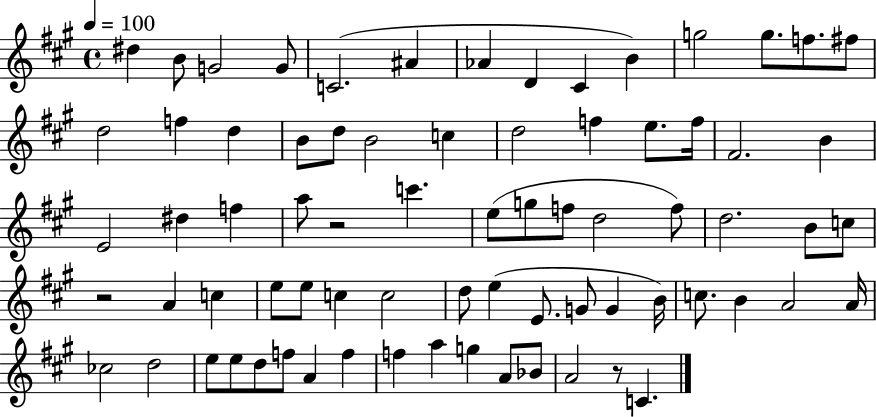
{
  \clef treble
  \time 4/4
  \defaultTimeSignature
  \key a \major
  \tempo 4 = 100
  dis''4 b'8 g'2 g'8 | c'2.( ais'4 | aes'4 d'4 cis'4 b'4) | g''2 g''8. f''8. fis''8 | \break d''2 f''4 d''4 | b'8 d''8 b'2 c''4 | d''2 f''4 e''8. f''16 | fis'2. b'4 | \break e'2 dis''4 f''4 | a''8 r2 c'''4. | e''8( g''8 f''8 d''2 f''8) | d''2. b'8 c''8 | \break r2 a'4 c''4 | e''8 e''8 c''4 c''2 | d''8 e''4( e'8. g'8 g'4 b'16) | c''8. b'4 a'2 a'16 | \break ces''2 d''2 | e''8 e''8 d''8 f''8 a'4 f''4 | f''4 a''4 g''4 a'8 bes'8 | a'2 r8 c'4. | \break \bar "|."
}